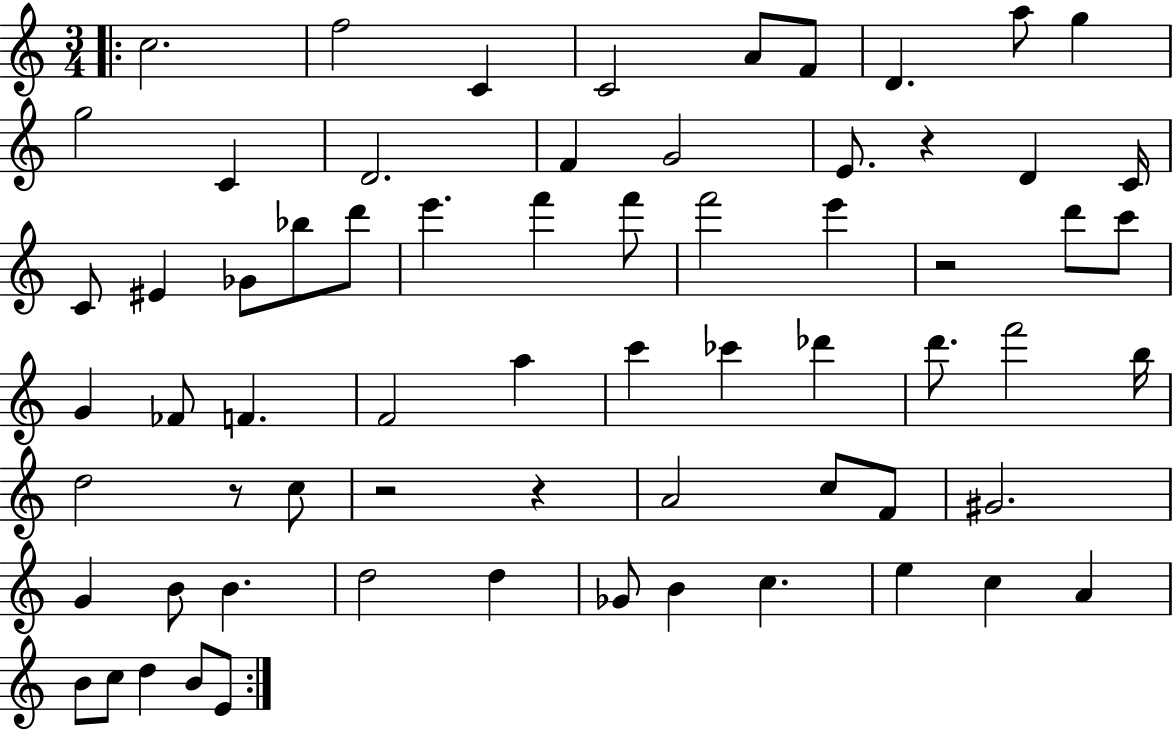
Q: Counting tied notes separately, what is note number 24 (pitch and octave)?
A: F6